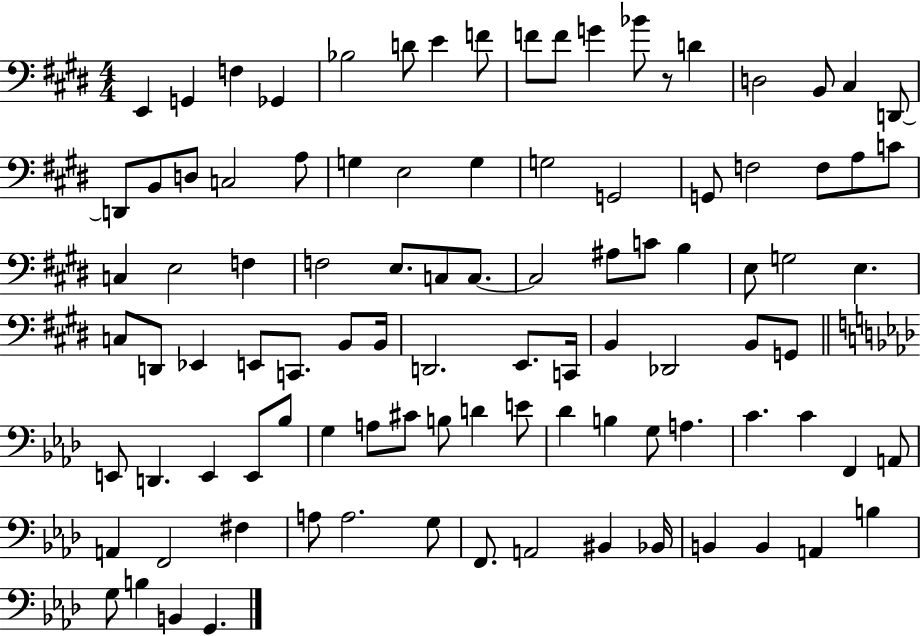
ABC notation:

X:1
T:
M:4/4
L:1/8
K:E clef=bass
E,,2 =G,,2 =F,2 _G,,2 | _B,4 =D E2 =F | =F =F =G2 _B z =D2 | =D,4 B,, C,2 =D,,- |
=D,, B,, =D, =C,4 A, | =G,2 E,4 =G,2 | =G,4 =G,,4 | =G,, =F,4 =F, A, =C |
=C,2 E,4 =F,2 | =F,4 E,3/2 =C, =C,3/2- | =C,4 ^A, =C B,2 | E, =G,4 E,3 |
=C, =D,, _E,,2 =E,, =C,,3/2 B,, B,,/2 | =D,,6 E,,3/2 =C,,/2 | B,,2 _D,,4 B,, =G,, ||
K:Fm clef=bass
=E,, =D,,3 =E,,2 =E,, B, | G,2 =A, ^C =B, =D2 =E | D2 =B,2 G, =A,3 | C3 C2 F,,2 =A,, |
=A,,2 F,,4 ^F,2 | =A, =A,6 G, | F,,3/2 =A,,4 ^B,,2 _B,,/2 | =B,,2 =B,,2 =A,,2 =B,2 |
G, =B,2 =B,,2 G,,3 |]